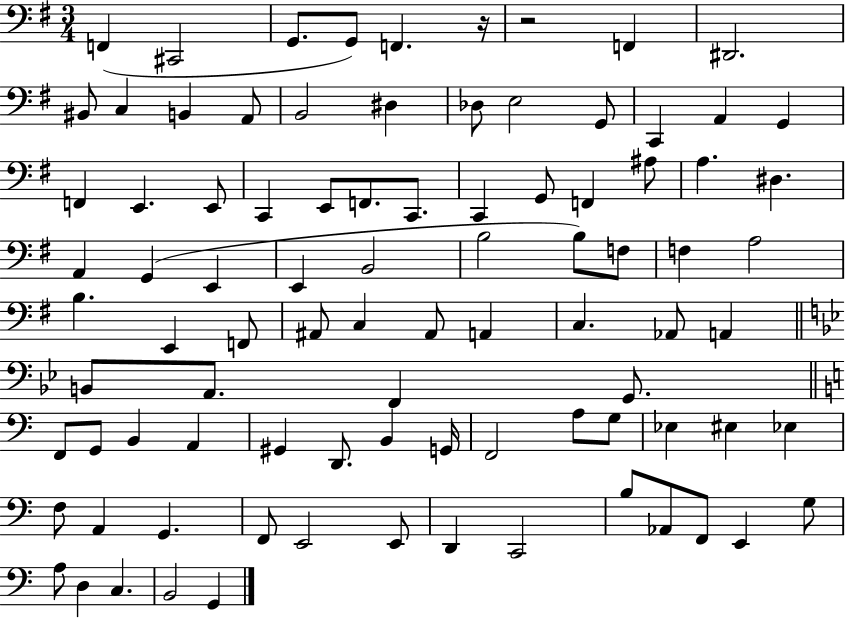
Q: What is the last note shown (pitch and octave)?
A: G2